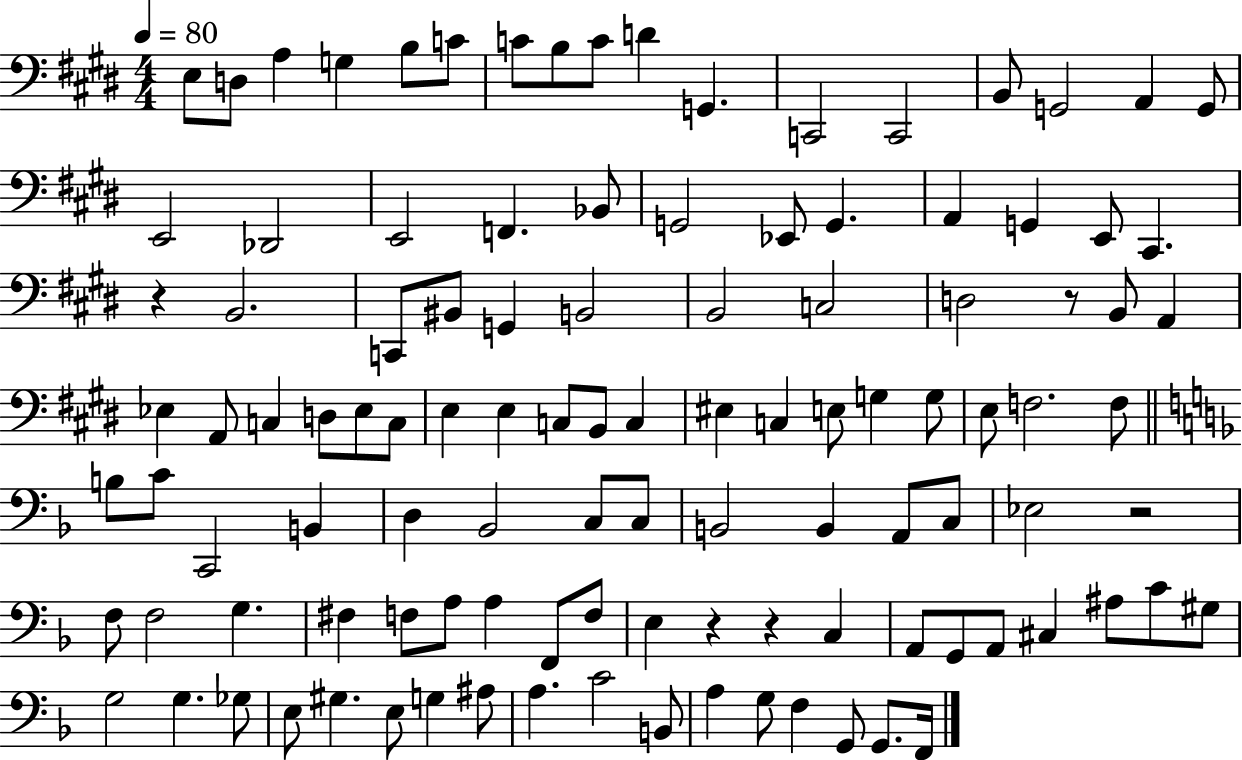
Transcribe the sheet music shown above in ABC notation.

X:1
T:
M:4/4
L:1/8
Q:1/4=80
K:E clef=bass
E, =D, A,2 =G,2 B, =C | =C B, =C =D2 =G,,3 | =C,,4 =C,,4 | B,, =G,,4 A,,2 =G,, |
E,,4 _D,,4 | E,,4 =F,,3 _B,, | =G,,4 _E,, =G,,3 | A,,2 =G,,2 E,, C,,3 |
z2 B,,6 | =C,, ^B,, =G,,2 =B,,4 | B,,4 =C,4 | =D,4 z B,, A,,2 |
_E,2 A,, =C,2 =D, _E, =C, | E,2 E,2 =C, B,, =C,2 | ^E,2 =C,2 =E, =G,2 =G, | E, =F,6 =F, ||
K:F clef=bass
=B, C C,,4 =B,,2 | D,2 B,,4 C, C, | =B,,4 =B,,2 A,, C, | _E,4 z4 |
F, F,4 G,3 | ^F,2 =F, A, A,2 =F,, =F, | E,2 z2 z2 C,2 | A,, G,, A,, ^C,2 ^A, =C ^G, |
G,4 G,3 _G, | E, ^G,3 E, =G,2 ^A, | A,3 C4 =B,, | A,2 G, F,2 G,, G,,3/2 F,,/2 |]